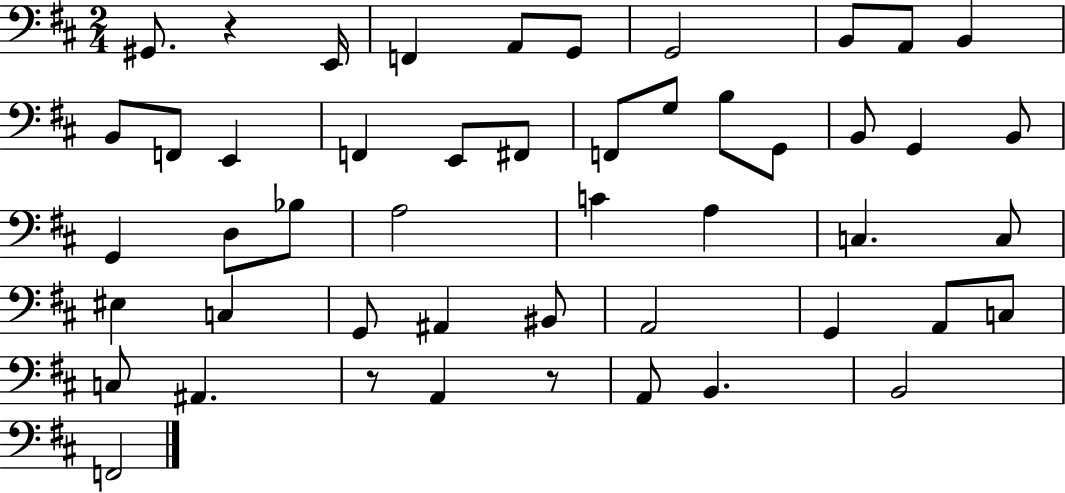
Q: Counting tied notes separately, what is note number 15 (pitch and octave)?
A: F#2